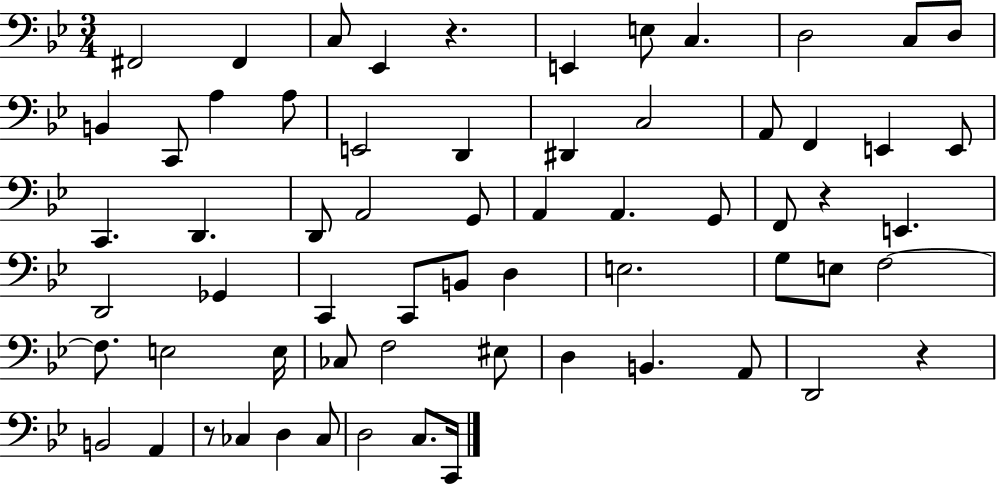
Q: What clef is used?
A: bass